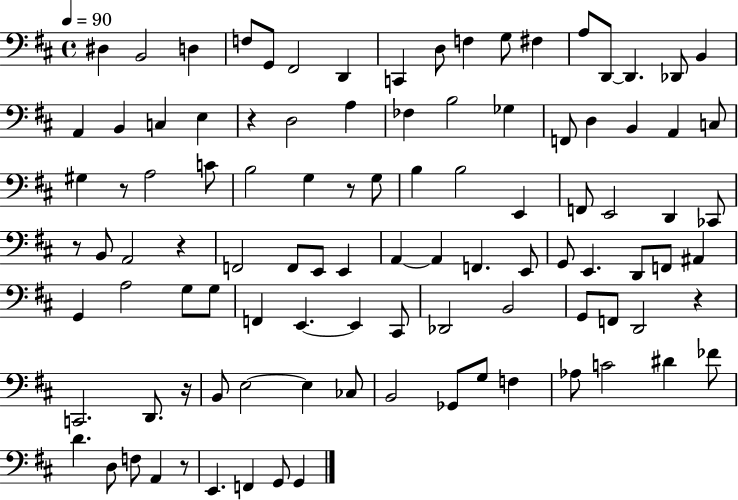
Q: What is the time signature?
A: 4/4